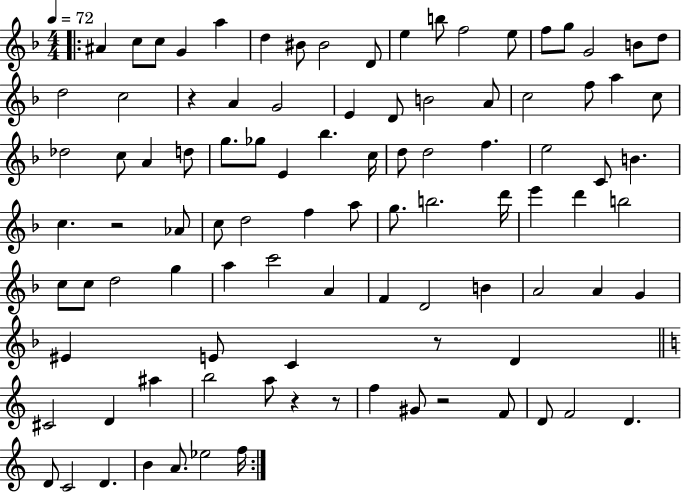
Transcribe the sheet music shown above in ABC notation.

X:1
T:
M:4/4
L:1/8
Q:1/4=72
K:F
|: ^A2 c c G2 =a2 | d2 ^B ^B4 D | e2 =b f4 e | f g G4 =B d |
d4 c4 | z2 A2 G4 | E2 D =B4 A | c4 f a2 c |
_d4 c A2 =d | g3/2 _g E2 b3 c/2 | d d4 f3 | e4 C =B3 |
c3 z4 _A | c d4 f2 a | g3/2 =b6 d'/2 | e'2 d'2 =b4 |
c c d4 g2 | a2 c'4 A2 | F2 D4 =B2 | A4 A2 G2 |
^E2 =E C2 z D2 ||
K:C
^C4 D2 ^a2 | b4 a z2 z | f2 ^G z4 F | D F4 D3 |
D C4 D3 | B2 A3/2 _e4 f/2 :|